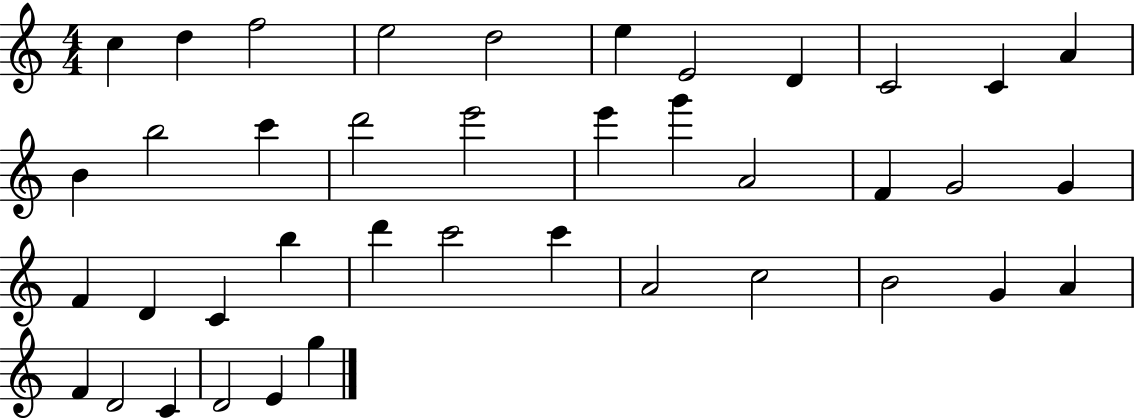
X:1
T:
M:4/4
L:1/8
K:C
c2 d2 f4 | e4 d4 | e2 E4 D2 | C4 C2 A2 |
B2 b4 c'2 | d'4 e'4 | e'2 g'2 A4 | F2 G4 G2 |
F2 D2 C2 b2 | d'2 c'4 c'2 | A4 c4 | B4 G2 A2 |
F2 D4 C2 | D4 E2 g2 |]